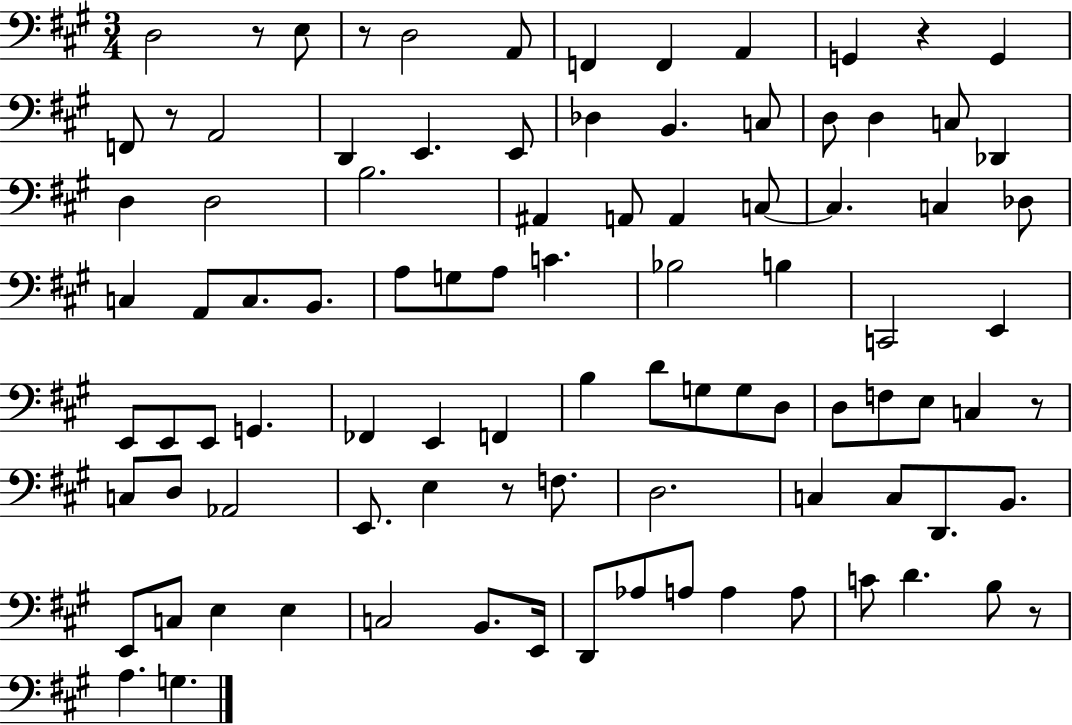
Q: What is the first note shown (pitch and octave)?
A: D3